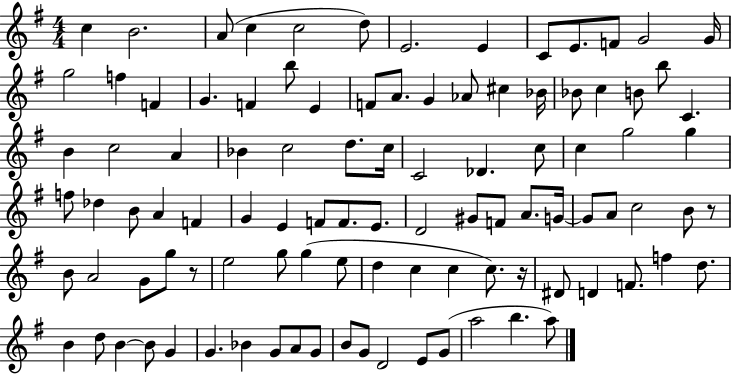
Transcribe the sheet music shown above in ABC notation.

X:1
T:
M:4/4
L:1/8
K:G
c2 B6 | (A c2 c4 d) | E6 E2 | C E3/2 =F G4 G/2 |
g4 =f2 =F2 | G3 =F2 b E2 | =F A3/2 G2 _A ^c2 _B/2 | _B c2 =B =b C3 |
B2 c4 A2 | _B2 c4 d3/2 c/2 | C4 _D3 c | c2 g4 g2 |
=f _d2 B A2 =F2 | G2 E2 =F =F3/2 E3/2 | D4 ^G =F A3/2 =G/2- | G A c4 B z |
B A4 G g z | e4 g (g2 e | d2 c2 c2 c3/2) z/2 | ^D =D2 =F3/2 =f2 =d3/2 |
B2 d B2- B G2 | G3 _B2 G A G | B G D4 E (G | a4 b3 a) |]